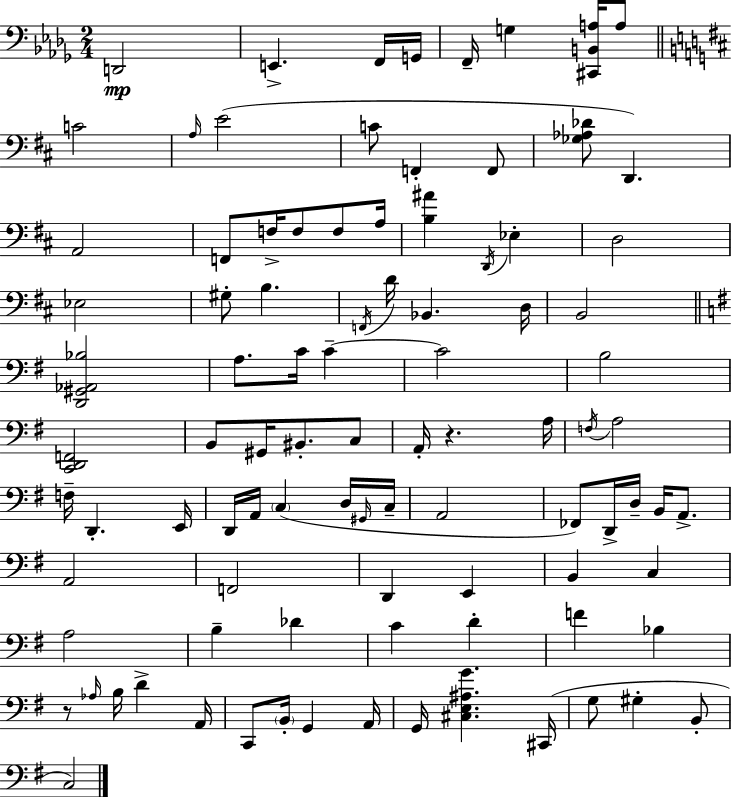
D2/h E2/q. F2/s G2/s F2/s G3/q [C#2,B2,A3]/s A3/e C4/h {A3/s} E4/h C4/e F2/q F2/e [Gb3,Ab3,Db4]/e D2/q. A2/h F2/e F3/s F3/e F3/e A3/s [B3,A#4]/q {D2/s} Eb3/q D3/h Eb3/h G#3/e B3/q. {F2/s} D4/s Bb2/q. D3/s B2/h [D2,G#2,Ab2,Bb3]/h A3/e. C4/s C4/q C4/h B3/h [C2,D2,F2]/h B2/e G#2/s B#2/e. C3/e A2/s R/q. A3/s {F3/s} A3/h F3/s D2/q. E2/s D2/s A2/s C3/q D3/s {G#2/s} C3/s A2/h Fb2/e D2/s D3/s B2/s A2/e. A2/h F2/h D2/q E2/q B2/q C3/q A3/h B3/q Db4/q C4/q D4/q F4/q Bb3/q R/e {Ab3/s} B3/s D4/q A2/s C2/e B2/s G2/q A2/s G2/s [C#3,E3,A#3,G4]/q. C#2/s G3/e G#3/q B2/e C3/h